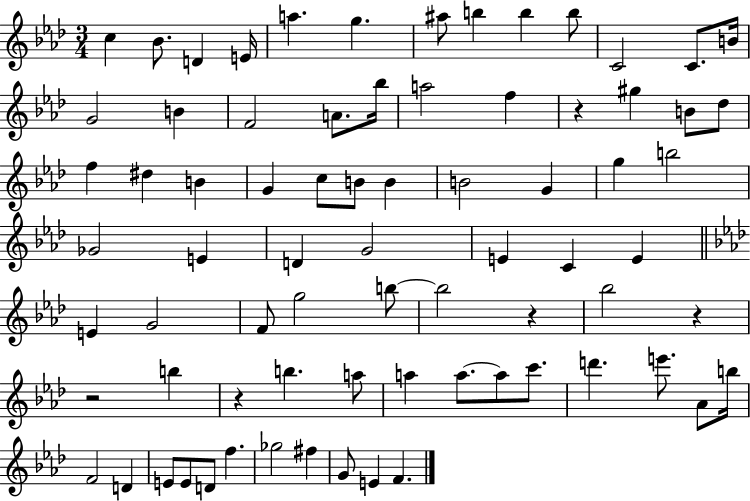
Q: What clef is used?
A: treble